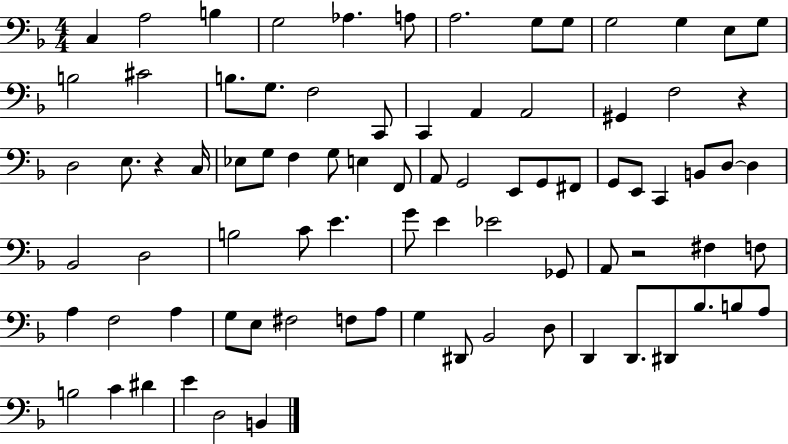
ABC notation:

X:1
T:
M:4/4
L:1/8
K:F clef=bass
C,2 A,4 =B,2 | G,4 _A,3 =A, | A,6 G, G, | G,4 G,2 E, G, |
=B,4 ^C4 | =B,3/2 G,3/2 F,4 C,, | C,,2 A,,2 A,,4 | ^G,,2 F,4 z2 |
D,4 E,3/2 z2 C,/2 | _E, G, F,2 G, =E,2 F,, | A,, G,,4 E,, G,, ^F,, | G,, E,, C,,2 =B,, D,- D,2 |
B,,4 D,4 | =B,4 C E3 | G E2 _E4 _G,, | A,, z4 ^F,2 =F, |
A,2 F,4 A,2 | G, E, ^F,4 =F, A, | G,2 ^D,, B,,4 =D, | D,,2 D,,3/2 ^D,, B,3/2 =B, A, |
=B,4 C2 ^D2 | E2 D,4 =B,,2 |]